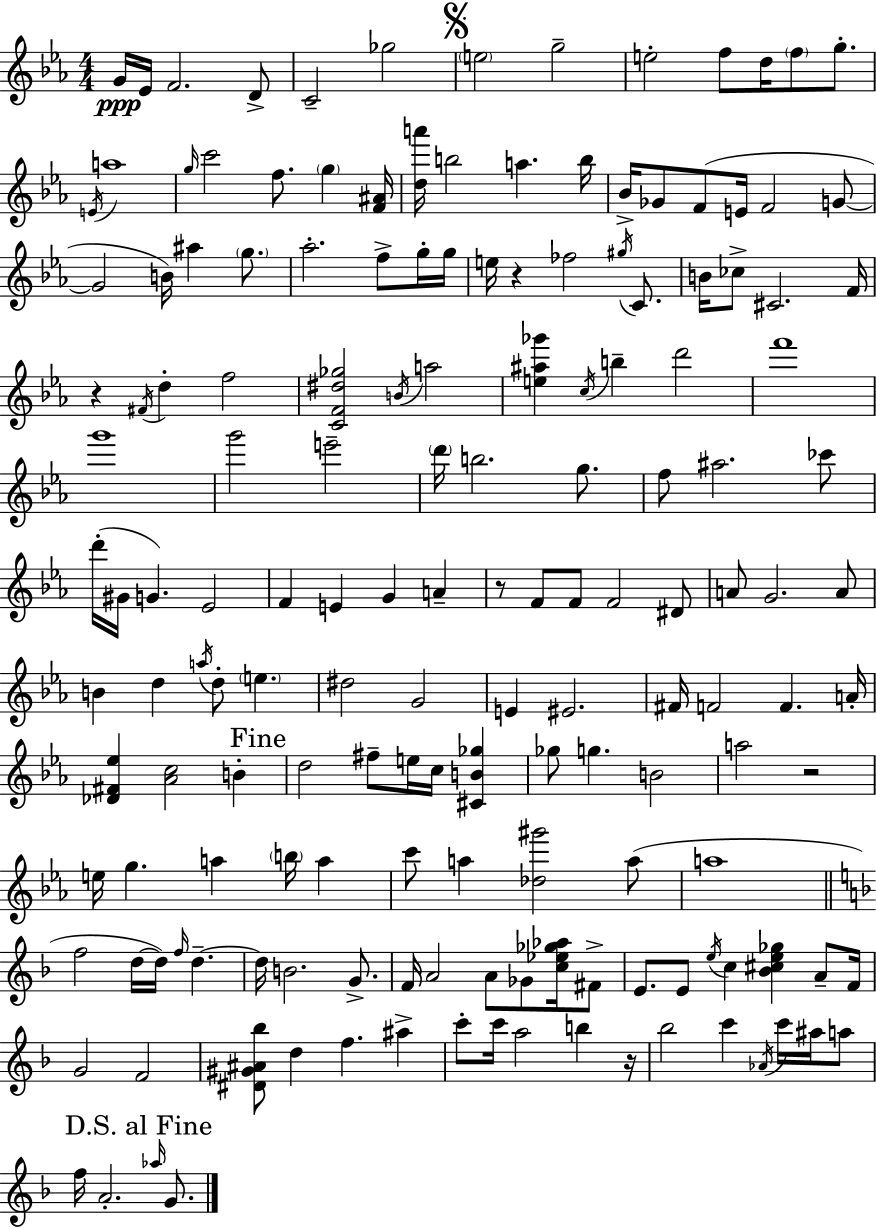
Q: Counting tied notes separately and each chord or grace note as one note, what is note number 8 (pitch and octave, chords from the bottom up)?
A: G5